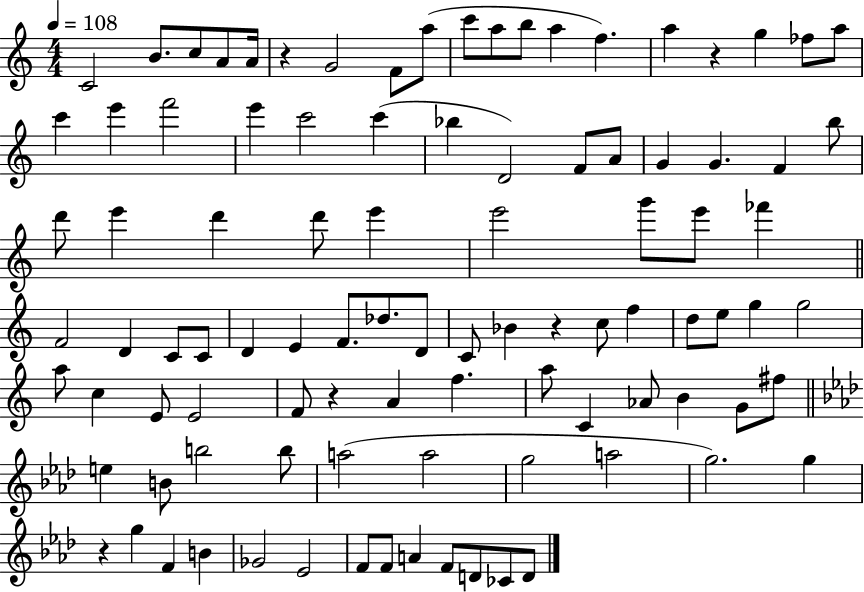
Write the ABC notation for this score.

X:1
T:
M:4/4
L:1/8
Q:1/4=108
K:C
C4 B3/2 c A A/2 | z2 G4 F (a | c' a b a2 f3) | a2 z2 g2 _f a |
c'2 e'2 f'4 | e'2 c'4 (c'2 | _b2 D4) F A | G2 G3 F2 b |
d' e'2 d'2 d' e'2 | e'4 g' e' _f'2 ||
K:Am
F4 D2 C C | D2 E2 F3/2 _d3/2 =D | C _B2 z2 c f2 | d e g2 g4 |
a c2 E E4 | F z2 A2 f3 | a C2 _A B2 G ^f ||
K:Fm
=e2 =B =b4 =b | (=a4 =a4 | g4 =a4 | g6) g2 |
z2 g2 F2 =B2 | _G4 E4 | F F =A2 F =D _C =D |]